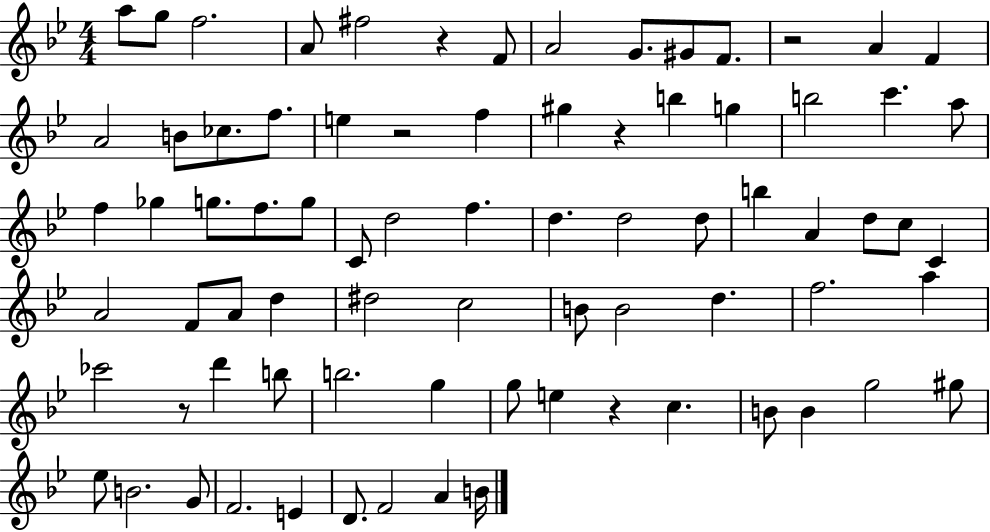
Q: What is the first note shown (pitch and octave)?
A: A5